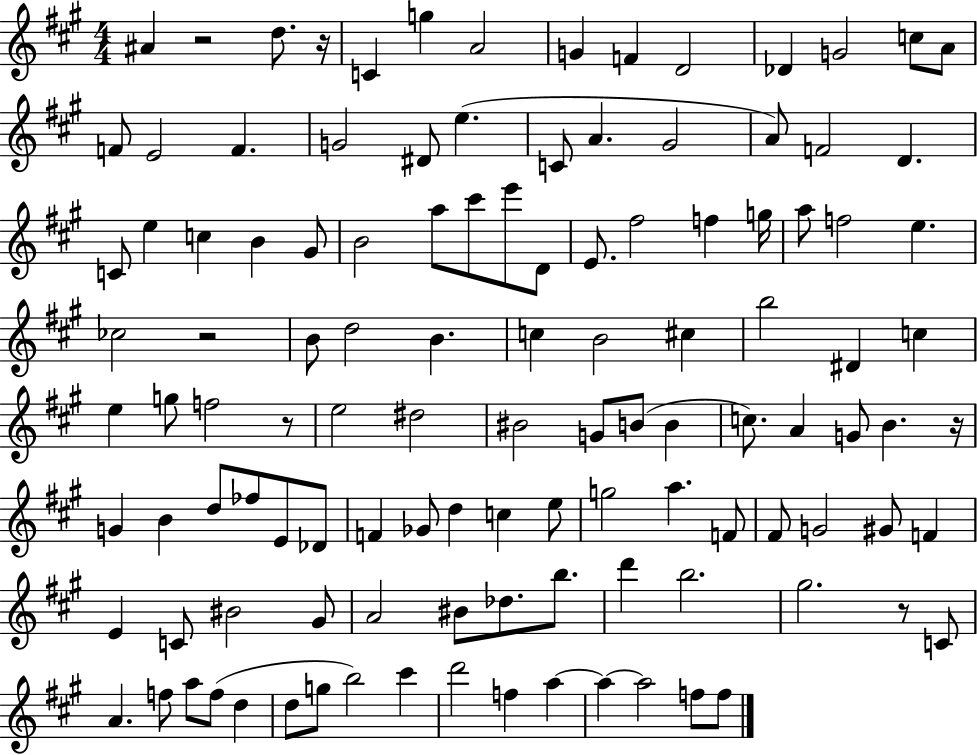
X:1
T:
M:4/4
L:1/8
K:A
^A2 z4 d3/2 z/2 | =C2 =g2 A4 | =G2 =F2 D4 | _D2 =G4 =c A |
=F E4 =F3 | =G4 ^D (e3 | =C A3 G4 | A) =F4 D3 |
=C e2 =c2 B2 G | B4 a c' e' D | E3/2 f4 =f2 =g/2 | a =f4 e3 |
_c4 z4 | B d4 B3 | =c2 B4 ^c2 | b4 ^D2 =c2 |
e2 =g =f4 z | e4 ^d4 | ^B4 =G (=B =B2 | =c3/2) A2 =G B3 z/2 |
=G2 B2 d _f E _D | =F2 _G d2 =c2 e | =g4 a3 =F | F =G4 ^G =F2 |
E2 =C ^B4 G | A4 ^B _d3/2 =b3/2 | d'2 b6 | g6 z =C |
A3 =f a (=f d2 | d =g b4) c'2 | d'4 =f2 a2- | a2- a4 =f =f |]